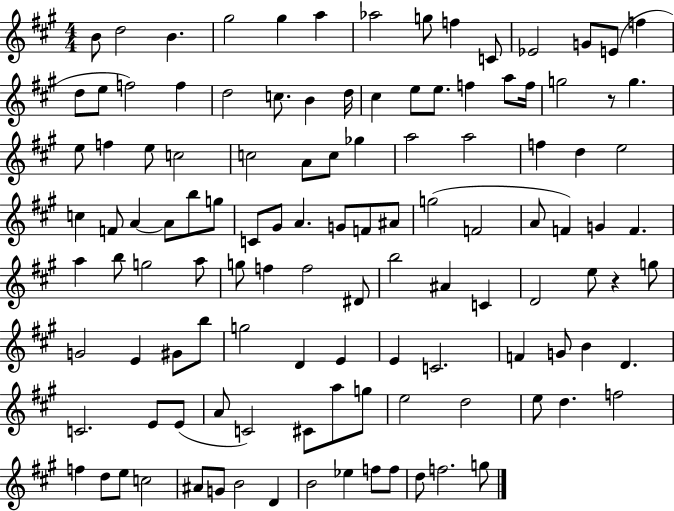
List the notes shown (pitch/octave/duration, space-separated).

B4/e D5/h B4/q. G#5/h G#5/q A5/q Ab5/h G5/e F5/q C4/e Eb4/h G4/e E4/e F5/q D5/e E5/e F5/h F5/q D5/h C5/e. B4/q D5/s C#5/q E5/e E5/e. F5/q A5/e F5/s G5/h R/e G5/q. E5/e F5/q E5/e C5/h C5/h A4/e C5/e Gb5/q A5/h A5/h F5/q D5/q E5/h C5/q F4/e A4/q A4/e B5/e G5/e C4/e G#4/e A4/q. G4/e F4/e A#4/e G5/h F4/h A4/e F4/q G4/q F4/q. A5/q B5/e G5/h A5/e G5/e F5/q F5/h D#4/e B5/h A#4/q C4/q D4/h E5/e R/q G5/e G4/h E4/q G#4/e B5/e G5/h D4/q E4/q E4/q C4/h. F4/q G4/e B4/q D4/q. C4/h. E4/e E4/e A4/e C4/h C#4/e A5/e G5/e E5/h D5/h E5/e D5/q. F5/h F5/q D5/e E5/e C5/h A#4/e G4/e B4/h D4/q B4/h Eb5/q F5/e F5/e D5/e F5/h. G5/e